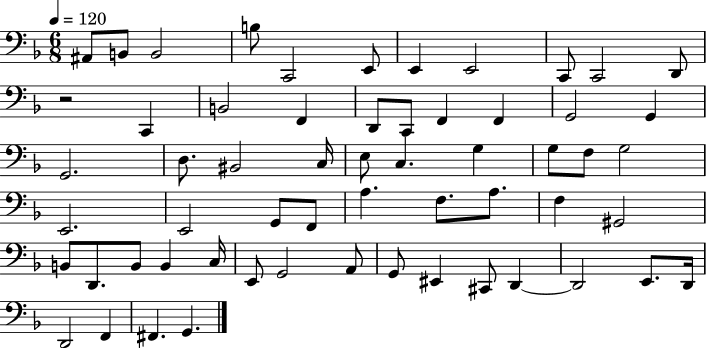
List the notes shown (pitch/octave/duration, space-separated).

A#2/e B2/e B2/h B3/e C2/h E2/e E2/q E2/h C2/e C2/h D2/e R/h C2/q B2/h F2/q D2/e C2/e F2/q F2/q G2/h G2/q G2/h. D3/e. B#2/h C3/s E3/e C3/q. G3/q G3/e F3/e G3/h E2/h. E2/h G2/e F2/e A3/q. F3/e. A3/e. F3/q G#2/h B2/e D2/e. B2/e B2/q C3/s E2/e G2/h A2/e G2/e E#2/q C#2/e D2/q D2/h E2/e. D2/s D2/h F2/q F#2/q. G2/q.